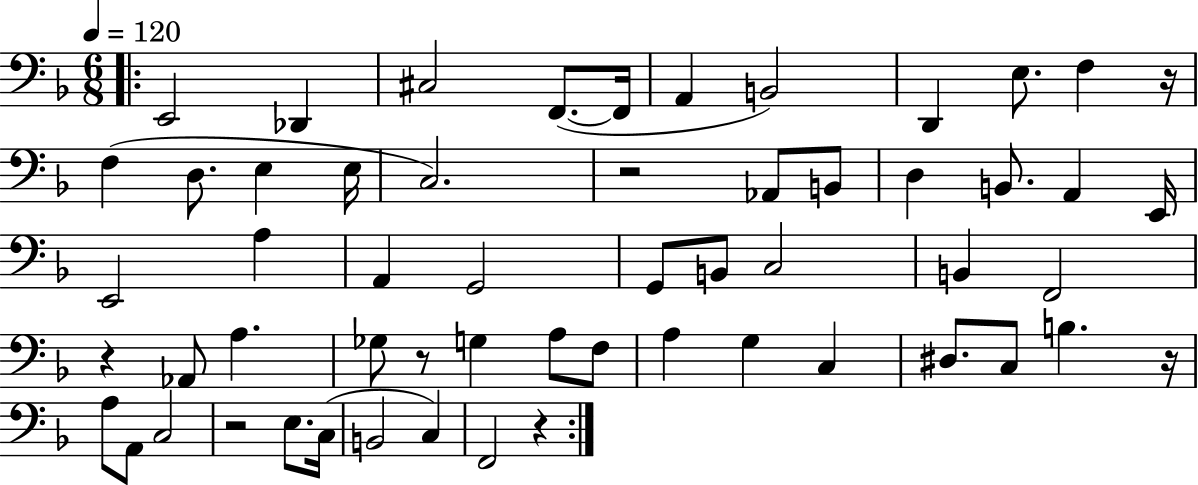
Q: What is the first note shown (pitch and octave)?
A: E2